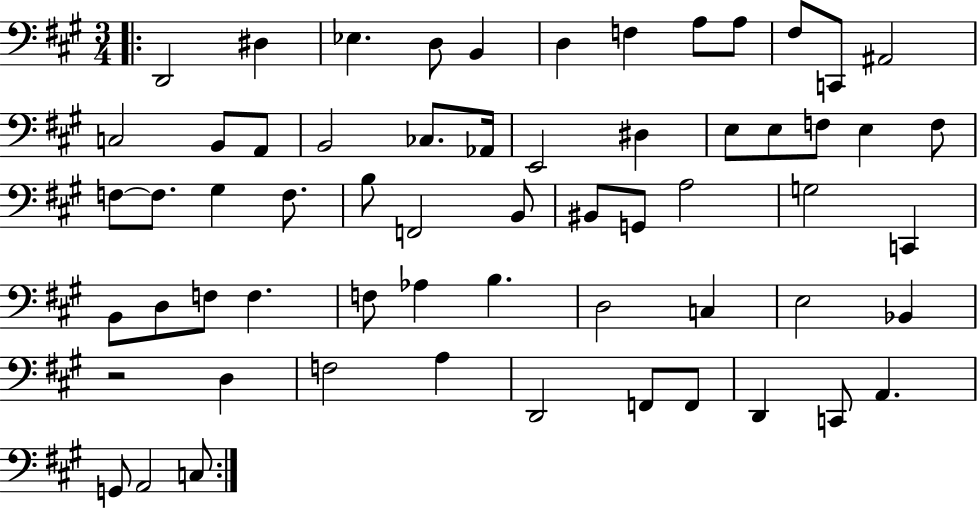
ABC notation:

X:1
T:
M:3/4
L:1/8
K:A clef=bass
|: D,,4 ^D,2 | _E,3 D, B,,2 | D,2 =F,2 A, A, | F, =C,, ^A,,4 |
=C,4 B,, A,, | B,,4 _C,3/2 _A,,/2 | E,,4 ^D,2 | E, E, =F, E,2 =F, |
=F,- =F,3/2 G,2 =F,3/2 | B, =F,,4 B,, | ^B,, =G,, A,4 | =G,4 =C,,2 |
B,, D, =F, =F,3 | =F, _A,2 B,3 | D,4 =C,2 | E,4 _B,,2 |
z4 D,2 | =F,4 A,2 | D,,4 =F,, =F,, | D,,2 =C,, A,,3 |
=G,, A,,4 =C, :|